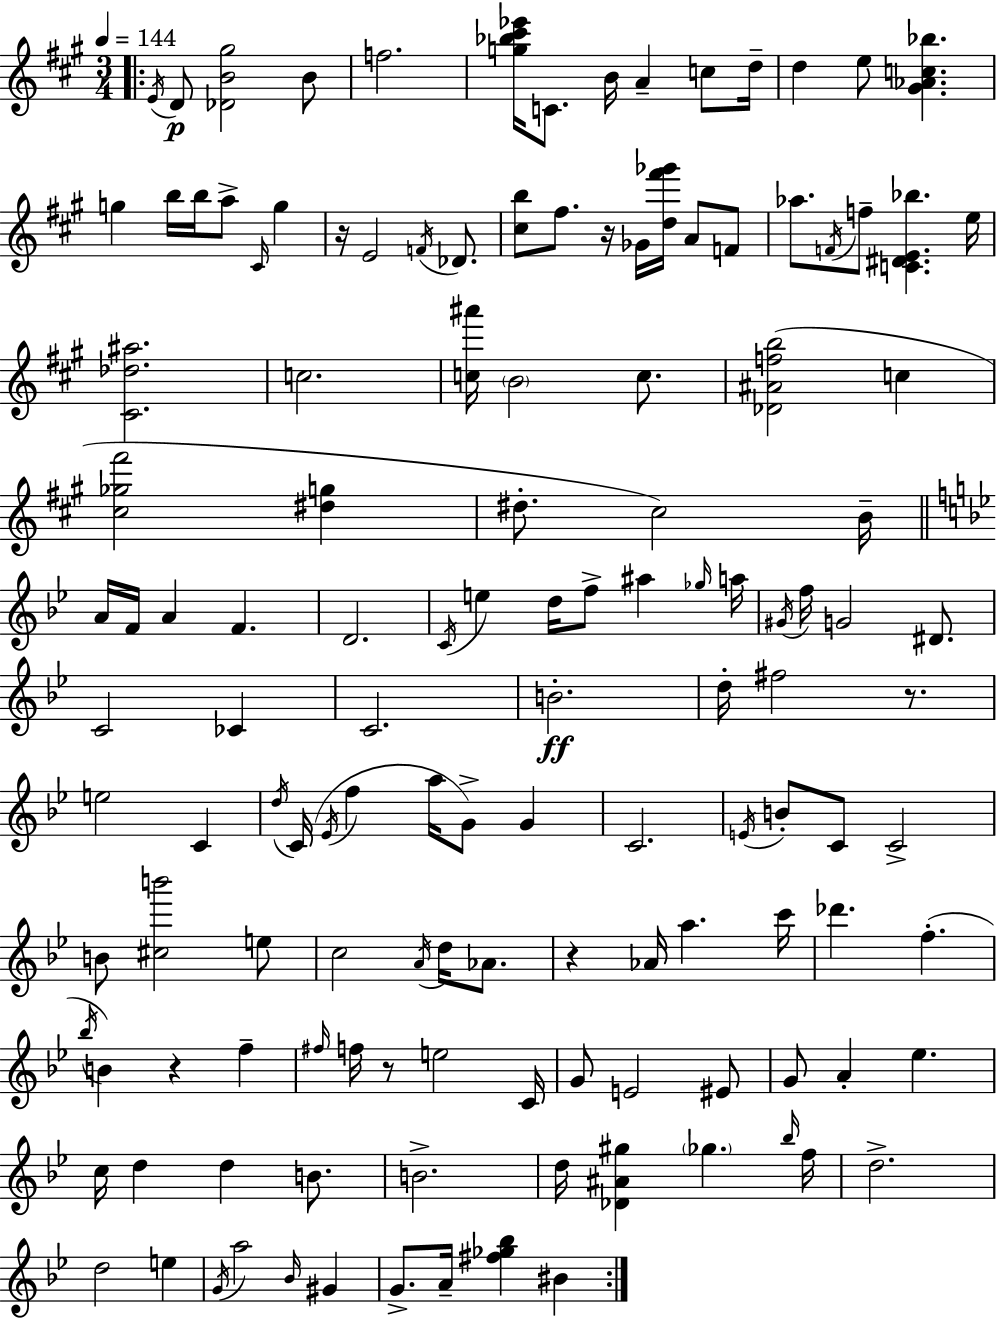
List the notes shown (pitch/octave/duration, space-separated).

{E4/s} D4/e [Db4,B4,G#5]/h B4/e F5/h. [G5,Bb5,C#6,Eb6]/s C4/e. B4/s A4/q C5/e D5/s D5/q E5/e [G#4,Ab4,C5,Bb5]/q. G5/q B5/s B5/s A5/e {C#4/s} G5/q R/s E4/h {F4/s} Db4/e. [C#5,B5]/e F#5/e. R/s Gb4/s [D5,F#6,Gb6]/s A4/e F4/e Ab5/e. {F4/s} F5/e [C4,D#4,E4,Bb5]/q. E5/s [C#4,Db5,A#5]/h. C5/h. [C5,A#6]/s B4/h C5/e. [Db4,A#4,F5,B5]/h C5/q [C#5,Gb5,F#6]/h [D#5,G5]/q D#5/e. C#5/h B4/s A4/s F4/s A4/q F4/q. D4/h. {C4/s} E5/q D5/s F5/e A#5/q {Gb5/s} A5/s {G#4/s} F5/s G4/h D#4/e. C4/h Cb4/q C4/h. B4/h. D5/s F#5/h R/e. E5/h C4/q {D5/s} C4/s {Eb4/s} F5/q A5/s G4/e G4/q C4/h. {E4/s} B4/e C4/e C4/h B4/e [C#5,B6]/h E5/e C5/h {A4/s} D5/s Ab4/e. R/q Ab4/s A5/q. C6/s Db6/q. F5/q. {Bb5/s} B4/q R/q F5/q {F#5/s} F5/s R/e E5/h C4/s G4/e E4/h E#4/e G4/e A4/q Eb5/q. C5/s D5/q D5/q B4/e. B4/h. D5/s [Db4,A#4,G#5]/q Gb5/q. {Bb5/s} F5/s D5/h. D5/h E5/q {G4/s} A5/h {Bb4/s} G#4/q G4/e. A4/s [F#5,Gb5,Bb5]/q B#4/q